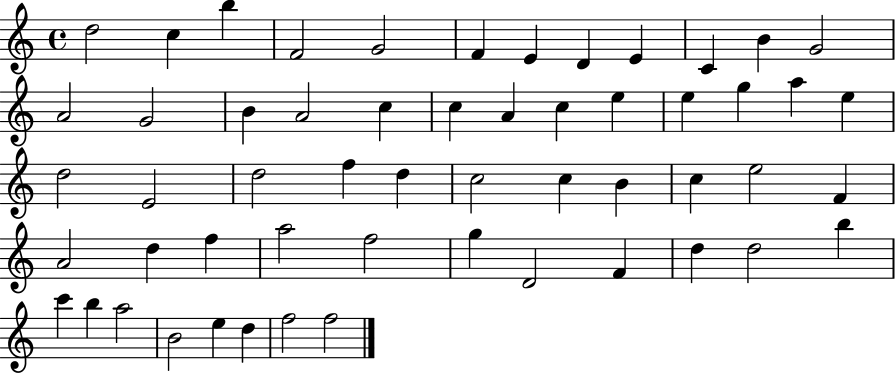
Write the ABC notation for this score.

X:1
T:
M:C
L:1/8
K:C
d4 c2 b2 | F4 G4 | F2 E2 D2 E2 | C2 B2 G4 |
A4 G4 | B2 A4 c2 | c2 A2 c2 e2 | e2 g2 a2 e2 |
d4 E4 | d4 f2 d2 | c4 c2 B2 | c2 e4 F2 |
A4 d2 f2 | a4 f4 | g2 D4 F2 | d2 d4 b2 |
c'2 b2 a4 | B4 e2 d2 | f4 f4 |]